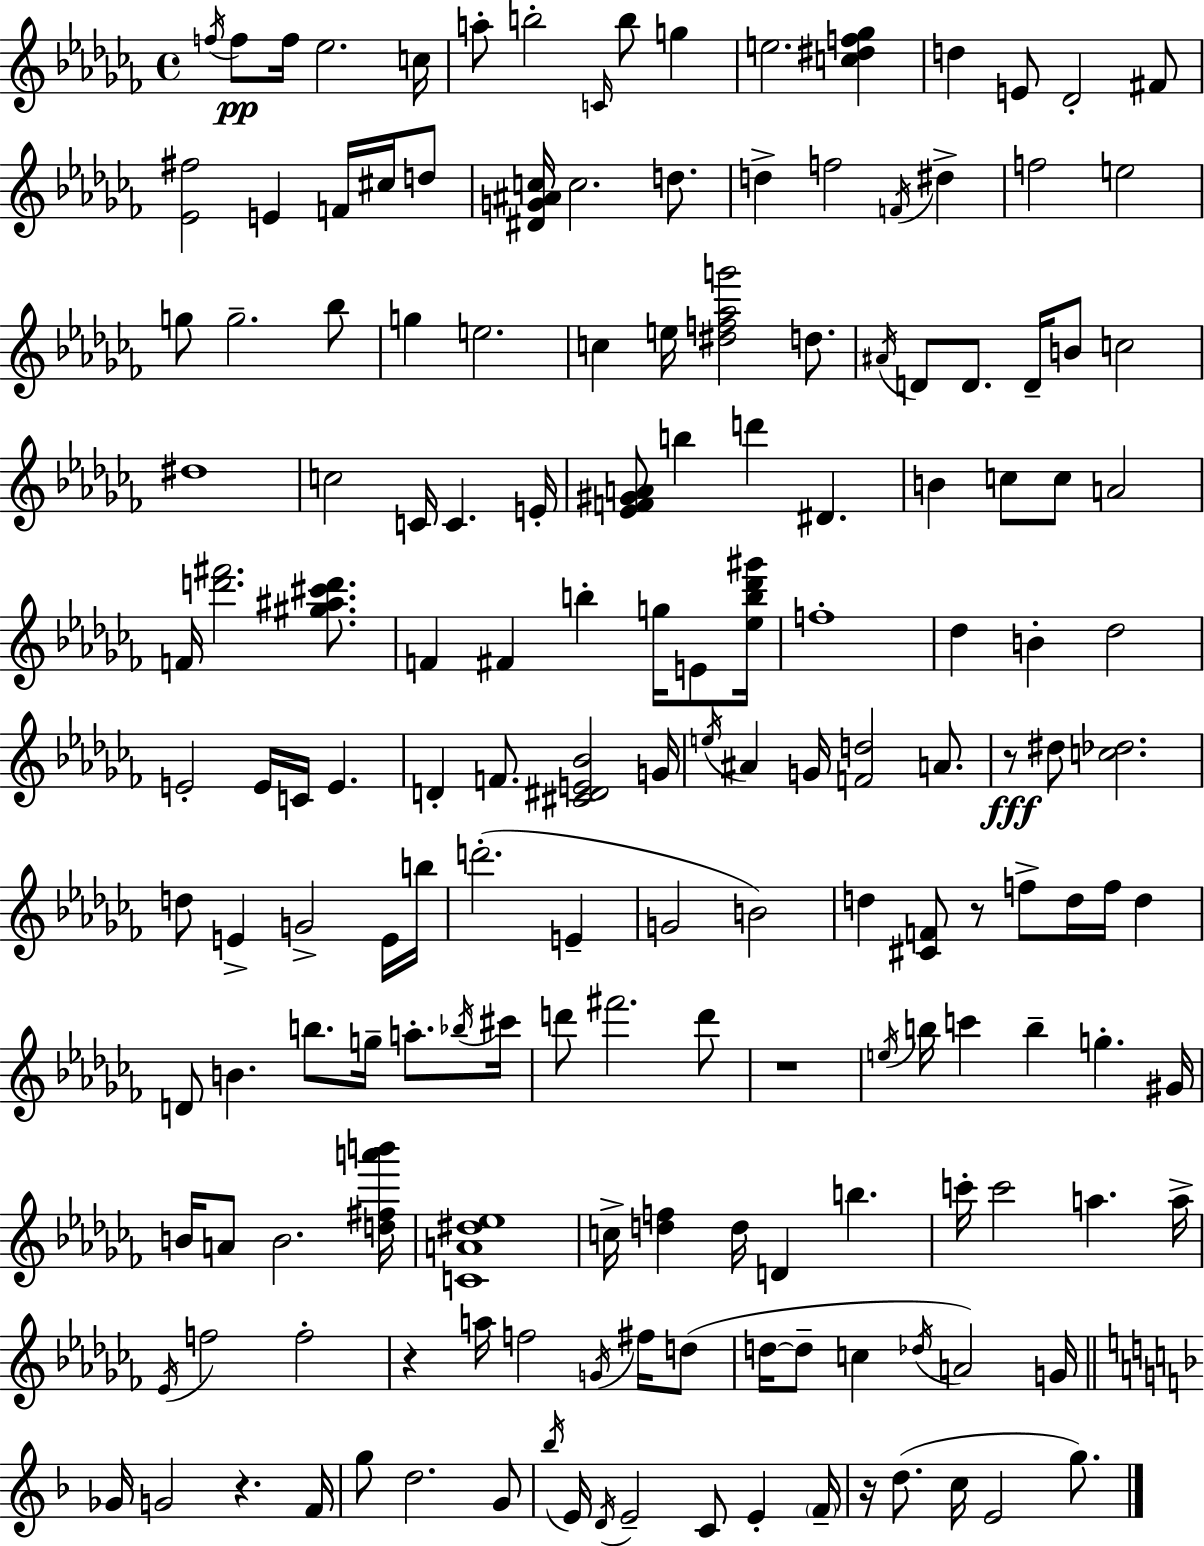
X:1
T:
M:C
L:1/8
K:Abm
{/=f/2} !pp!=f =f/2 e6 =c/2 | .=a .=b4 {=C/2} =b =g2 | =e6 [=c^d=fg]2 | =d2 =E ._D4 ^F |
[E^f]4 =E2 =F/2 ^c/2 =d | [^D=G^A=c]/2 =c6 =d3/2 | !accent!=d2 =f4 {/=F/2} !accent!^d2 | =f4 =e4 |
=g !tenuto!=g6 b | =g2 =e6 | =c2 =e/2 [^d=fa=g']4 =d3/2 | {/^A/2} =D =D3/2 !tenuto!=D/2 =B =c4 |
^d8 | =c4 =C/2 =C3 .=E/2 | [E=F^G=A] =b2 =d'2 ^D3 | =B2 =c =c =A4 |
=F/2 [=d'^f']6 [^g^a^c'=d']3/2 | =F2 ^F2 .=b2 =g/2 =E [_e=bd'^g']/2 | .=f8 | d2 .=B2 d4 |
.=E4 =E/2 =C/2 =E3 | .=D2 =F3/2 [^C^D=EB]4 =G/2 | {/=e/2} ^A2 =G/2 [=F=d]4 =A3/2 | !fff!z ^d [=c_d]6 |
=d !accent!=E2 !accent!=G4 =E/2 =b/2 | (.=d'6 !tenuto!=E2 | =G4 =B4) | =d2 [^C=F] z !accent!=f =d/2 =f/2 =d2 |
=D =B3 =b3/2 !tenuto!=g/2 .=a3/2 {/_b/2} ^c'/2 | =d' ^f'6 =d' | z8 | {/=e/2} =b/2 =c'2 !tenuto!=b2 .=g3 ^G/2 |
=B/2 =A =B6 [=d^f=a'=b']/2 | [=C=A^de]8 | !accent!=c/2 [=d=f]2 =d/2 =D2 =b3 | .=c'/2 =c'4 =a3 !accent!=a/2 |
{/E/2} =f4 .=f4 | z2 =a/2 =f4 {/=G/2} ^f/2 (=d | =d/2- !tenuto!=d =c2 {/_d/2} =A4) =G/2 ||
K:F
_G/2 =G4 z3 F/2 | g d6 G | {/b/2} E/2 {/D/2} !tenuto!E4 C .E2 !tenuto!F/2 | z/2 (d3/2 c/2 E4 g3/2) |]